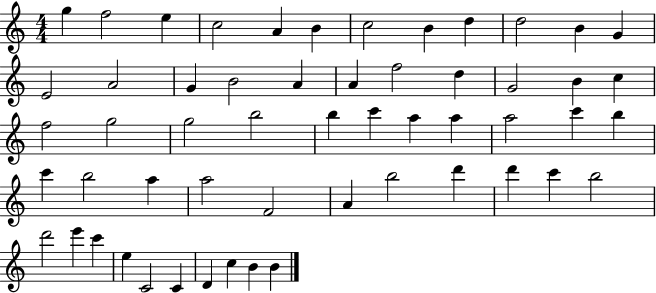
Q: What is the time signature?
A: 4/4